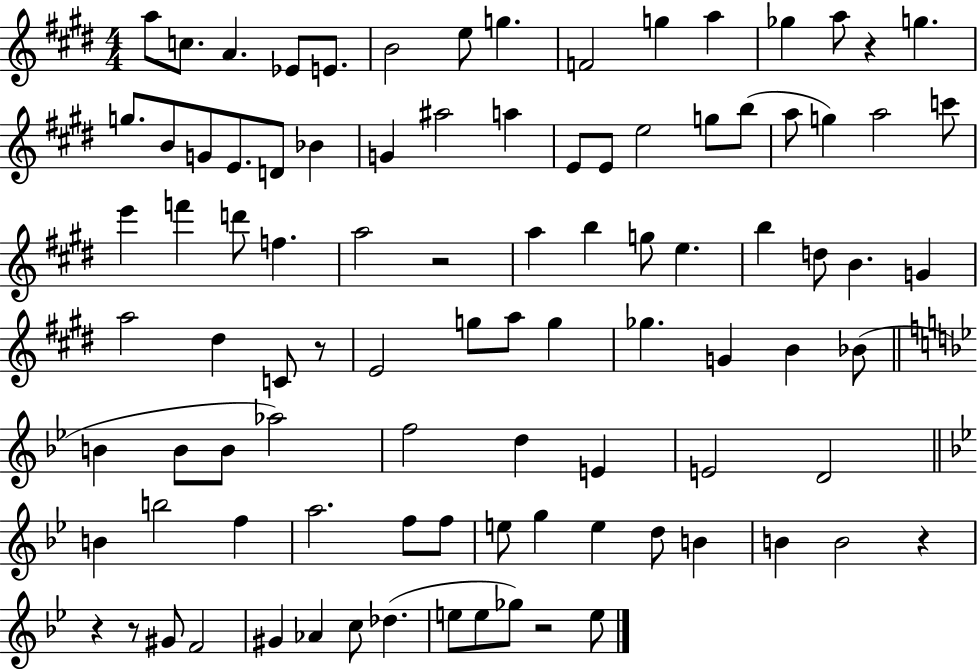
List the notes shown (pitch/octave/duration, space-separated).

A5/e C5/e. A4/q. Eb4/e E4/e. B4/h E5/e G5/q. F4/h G5/q A5/q Gb5/q A5/e R/q G5/q. G5/e. B4/e G4/e E4/e. D4/e Bb4/q G4/q A#5/h A5/q E4/e E4/e E5/h G5/e B5/e A5/e G5/q A5/h C6/e E6/q F6/q D6/e F5/q. A5/h R/h A5/q B5/q G5/e E5/q. B5/q D5/e B4/q. G4/q A5/h D#5/q C4/e R/e E4/h G5/e A5/e G5/q Gb5/q. G4/q B4/q Bb4/e B4/q B4/e B4/e Ab5/h F5/h D5/q E4/q E4/h D4/h B4/q B5/h F5/q A5/h. F5/e F5/e E5/e G5/q E5/q D5/e B4/q B4/q B4/h R/q R/q R/e G#4/e F4/h G#4/q Ab4/q C5/e Db5/q. E5/e E5/e Gb5/e R/h E5/e